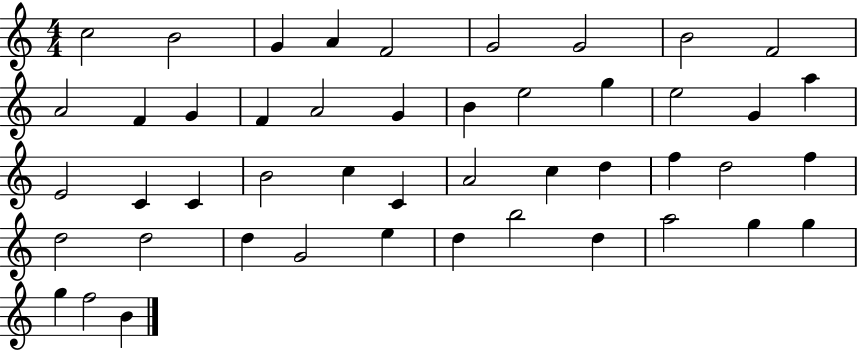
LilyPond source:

{
  \clef treble
  \numericTimeSignature
  \time 4/4
  \key c \major
  c''2 b'2 | g'4 a'4 f'2 | g'2 g'2 | b'2 f'2 | \break a'2 f'4 g'4 | f'4 a'2 g'4 | b'4 e''2 g''4 | e''2 g'4 a''4 | \break e'2 c'4 c'4 | b'2 c''4 c'4 | a'2 c''4 d''4 | f''4 d''2 f''4 | \break d''2 d''2 | d''4 g'2 e''4 | d''4 b''2 d''4 | a''2 g''4 g''4 | \break g''4 f''2 b'4 | \bar "|."
}